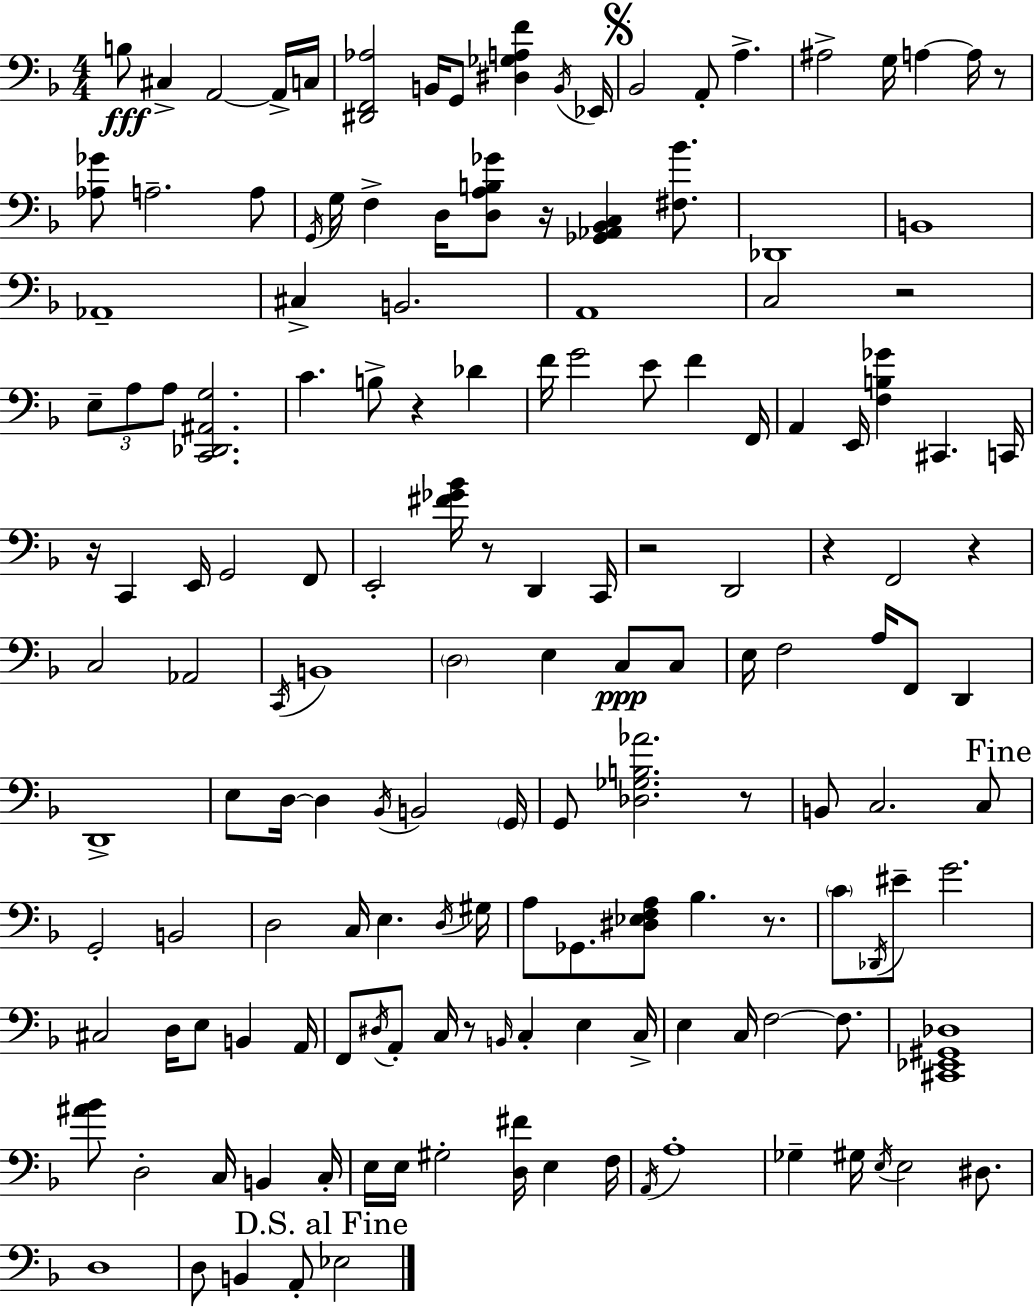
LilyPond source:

{
  \clef bass
  \numericTimeSignature
  \time 4/4
  \key d \minor
  b8\fff cis4-> a,2~ a,16-> c16 | <dis, f, aes>2 b,16 g,8 <dis ges a f'>4 \acciaccatura { b,16 } ees,16 | \mark \markup { \musicglyph "scripts.segno" } bes,2 a,8-. a4.-> | ais2-> g16 a4~ a16 r8 | \break <aes ges'>8 a2.-- a8 | \acciaccatura { g,16 } g16 f4-> d16 <d a b ges'>8 r16 <ges, aes, bes, c>4 <fis bes'>8. | des,1 | b,1 | \break aes,1-- | cis4-> b,2. | a,1 | c2 r2 | \break \tuplet 3/2 { e8-- a8 a8 } <c, des, ais, g>2. | c'4. b8-> r4 des'4 | f'16 g'2 e'8 f'4 f,16 | a,4 e,16 <f b ges'>4 cis,4. c,16 | \break r16 c,4 e,16 g,2 f,8 | e,2-. <fis' ges' bes'>16 r8 d,4 c,16 | r2 d,2 | r4 f,2 r4 | \break c2 aes,2 | \acciaccatura { c,16 } b,1 | \parenthesize d2 e4 c8\ppp c8 | e16 f2 a16 f,8 d,4 | \break d,1-> | e8 d16~ d4 \acciaccatura { bes,16 } b,2 \parenthesize g,16 | g,8 <des ges b aes'>2. r8 | b,8 c2. c8 | \break \once \override Score.RehearsalMark.break-visibility = #begin-of-line-invisible \once \override Score.RehearsalMark.self-alignment-X = #RIGHT \mark "Fine" g,2-. b,2 | d2 c16 e4. \acciaccatura { d16 } gis16 | a8 ges,8. <dis ees f a>8 bes4. r8. | \parenthesize c'8 \acciaccatura { des,16 } eis'8-- g'2. | \break cis2 d16 e8 b,4 a,16 | f,8 \acciaccatura { dis16 } a,8-. c16 r8 \grace { b,16 } c4-. e4 c16-> | e4 c16 f2~ f8. | <cis, ees, gis, des>1 | \break <ais' bes'>8 d2-. c16 b,4 c16-. | e16 e16 gis2-. <d fis'>16 e4 f16 | \acciaccatura { a,16 } a1-. | ges4-- gis16 \acciaccatura { e16 } e2 dis8. | \break d1 | d8 b,4 a,8-. ees2 | \once \override Score.RehearsalMark.break-visibility = #begin-of-line-invisible \once \override Score.RehearsalMark.self-alignment-X = #RIGHT \mark "D.S. al Fine" \bar "|."
}